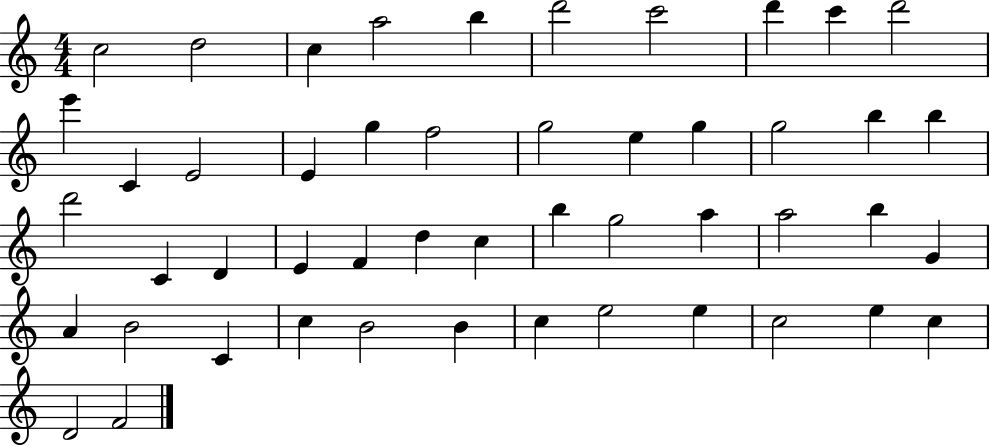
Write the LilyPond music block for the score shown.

{
  \clef treble
  \numericTimeSignature
  \time 4/4
  \key c \major
  c''2 d''2 | c''4 a''2 b''4 | d'''2 c'''2 | d'''4 c'''4 d'''2 | \break e'''4 c'4 e'2 | e'4 g''4 f''2 | g''2 e''4 g''4 | g''2 b''4 b''4 | \break d'''2 c'4 d'4 | e'4 f'4 d''4 c''4 | b''4 g''2 a''4 | a''2 b''4 g'4 | \break a'4 b'2 c'4 | c''4 b'2 b'4 | c''4 e''2 e''4 | c''2 e''4 c''4 | \break d'2 f'2 | \bar "|."
}